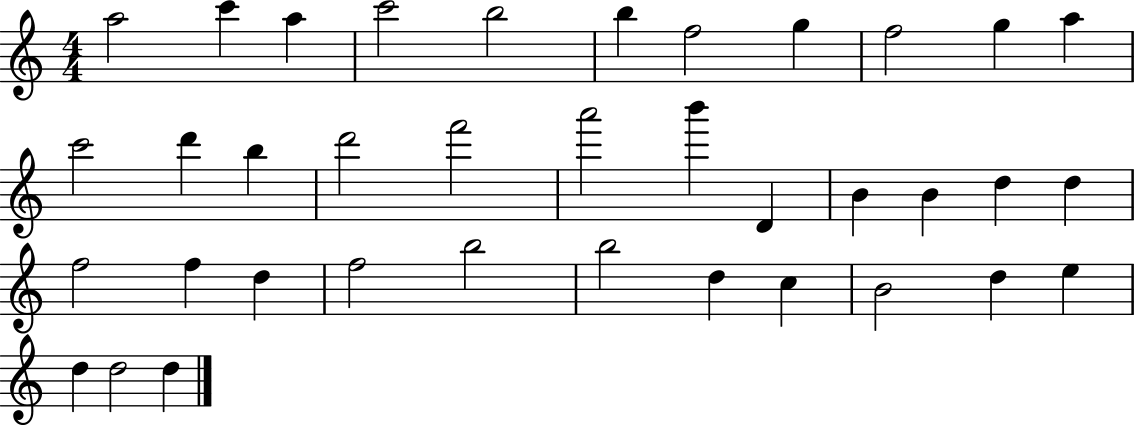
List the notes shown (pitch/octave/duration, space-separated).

A5/h C6/q A5/q C6/h B5/h B5/q F5/h G5/q F5/h G5/q A5/q C6/h D6/q B5/q D6/h F6/h A6/h B6/q D4/q B4/q B4/q D5/q D5/q F5/h F5/q D5/q F5/h B5/h B5/h D5/q C5/q B4/h D5/q E5/q D5/q D5/h D5/q